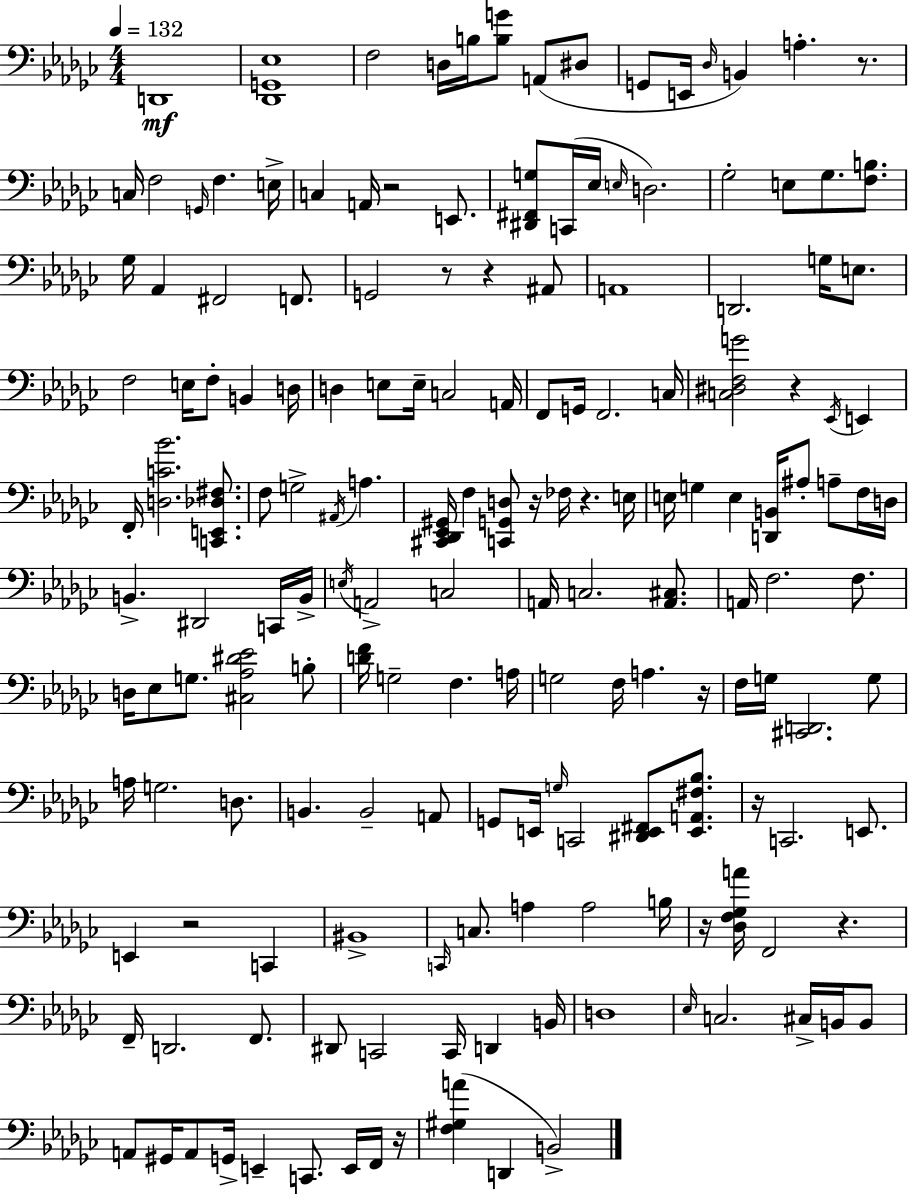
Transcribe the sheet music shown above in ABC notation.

X:1
T:
M:4/4
L:1/8
Q:1/4=132
K:Ebm clef=bass
!mf!=D,,8 | [D,,=G,,E,]8 | F,4 =D,/2 =B,/2 [=B,=G] (=A,, ^D, | =G,, =E,,/2 {D,/2} =B,,2) .=A,3 z3/2 |
=C,/2 F,4 {=G,,/2} F,3 !accent!=E,/2 | =C,2 =A,,/2 z4 =E,,3/2 | [^D,,^F,,=G,] (=C,,/2 E,/2 {=E,/2} =D,6) | .G,4 =E, G,3/2 [F,=B,]3/2 |
G,/2 A,,2 ^F,,4 =F,,3/2 | =G,,4 z z2 ^A,, | =A,,8 | =D,,6 =G,/2 =E,3/2 |
F,4 =E,/2 .F, =B,,2 =D,/2 | =D,2 =E, !tenuto!=E,/2 =C,4 =A,,/2 | F,, =G,,/2 F,,6 =C,/2 | [=C,^D,F,=G]4 z2 {/E,,/2} =E,,2 |
.F,,/2 [=D,=CB]6 [=C,,=E,,_D,^F,]3/2 | F, !accent!=G,4 {/^A,,/2} =A,3 | [^C,,D,,E,,^G,,]/2 F,2 [=C,,=G,,=D,] z/2 _F,/2 z3 =E,/2 | =E,/2 =G,2 =E,2 [=D,,=B,,]/2 .^A, !tenuto!=A, F,/2 =D,/2 |
!accent!=B,,3 ^D,,4 =C,,/2 !accent!=B,,/2 | {/=E,/2} !accent!=A,,4 =C,4 | =A,,/2 =C,6 [=A,,^C,]3/2 | =A,,/2 F,6 F,3/2 |
=D,/2 E, =G,3/2 [^C,A,^DE]4 .=B, | [=DF]/2 !tenuto!=G,4 F,3 =A,/2 | =G,4 F,/2 =A,3 z/2 | F,/2 =G,/2 [^C,,=D,,]6 =G, |
=A,/2 =G,6 =D,3/2 | =B,,3 !tenuto!=B,,4 =A,, | =G,, =E,,/2 {=G,/2} =C,,4 [^D,,=E,,^F,,] [=E,,=A,,^F,B,]3/2 | z/2 =C,,6 =E,,3/2 |
=E,,2 z4 =C,,2 | !accent!^B,,8 | {=C,,/2} =C,3/2 =A,2 =A,4 =B,/2 | z/2 [D,F,G,=A]/2 F,,4 z3 |
!tenuto!F,,/2 =D,,6 F,,3/2 | ^D,, =C,,4 =C,,/2 =D,,2 =B,,/2 | =D,8 | {E,/2} =C,6 !accent!^C,/2 =B,,/2 =B,, |
=A,, ^G,,/2 =A,, !accent!=G,,/2 !tenuto!=E,,2 =C,,3/2 =E,,/2 F,,/2 z/2 | ([F,^G,=A]2 =D,,2 !accent!=B,,4) |]